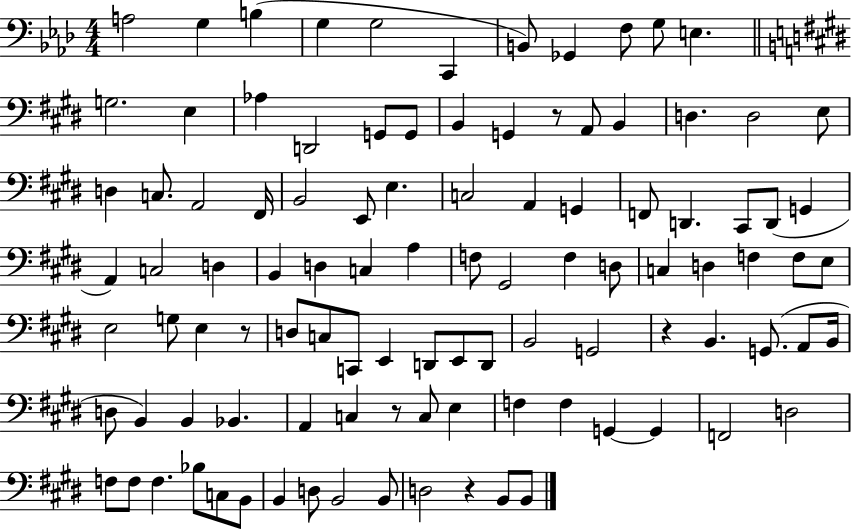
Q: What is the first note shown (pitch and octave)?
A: A3